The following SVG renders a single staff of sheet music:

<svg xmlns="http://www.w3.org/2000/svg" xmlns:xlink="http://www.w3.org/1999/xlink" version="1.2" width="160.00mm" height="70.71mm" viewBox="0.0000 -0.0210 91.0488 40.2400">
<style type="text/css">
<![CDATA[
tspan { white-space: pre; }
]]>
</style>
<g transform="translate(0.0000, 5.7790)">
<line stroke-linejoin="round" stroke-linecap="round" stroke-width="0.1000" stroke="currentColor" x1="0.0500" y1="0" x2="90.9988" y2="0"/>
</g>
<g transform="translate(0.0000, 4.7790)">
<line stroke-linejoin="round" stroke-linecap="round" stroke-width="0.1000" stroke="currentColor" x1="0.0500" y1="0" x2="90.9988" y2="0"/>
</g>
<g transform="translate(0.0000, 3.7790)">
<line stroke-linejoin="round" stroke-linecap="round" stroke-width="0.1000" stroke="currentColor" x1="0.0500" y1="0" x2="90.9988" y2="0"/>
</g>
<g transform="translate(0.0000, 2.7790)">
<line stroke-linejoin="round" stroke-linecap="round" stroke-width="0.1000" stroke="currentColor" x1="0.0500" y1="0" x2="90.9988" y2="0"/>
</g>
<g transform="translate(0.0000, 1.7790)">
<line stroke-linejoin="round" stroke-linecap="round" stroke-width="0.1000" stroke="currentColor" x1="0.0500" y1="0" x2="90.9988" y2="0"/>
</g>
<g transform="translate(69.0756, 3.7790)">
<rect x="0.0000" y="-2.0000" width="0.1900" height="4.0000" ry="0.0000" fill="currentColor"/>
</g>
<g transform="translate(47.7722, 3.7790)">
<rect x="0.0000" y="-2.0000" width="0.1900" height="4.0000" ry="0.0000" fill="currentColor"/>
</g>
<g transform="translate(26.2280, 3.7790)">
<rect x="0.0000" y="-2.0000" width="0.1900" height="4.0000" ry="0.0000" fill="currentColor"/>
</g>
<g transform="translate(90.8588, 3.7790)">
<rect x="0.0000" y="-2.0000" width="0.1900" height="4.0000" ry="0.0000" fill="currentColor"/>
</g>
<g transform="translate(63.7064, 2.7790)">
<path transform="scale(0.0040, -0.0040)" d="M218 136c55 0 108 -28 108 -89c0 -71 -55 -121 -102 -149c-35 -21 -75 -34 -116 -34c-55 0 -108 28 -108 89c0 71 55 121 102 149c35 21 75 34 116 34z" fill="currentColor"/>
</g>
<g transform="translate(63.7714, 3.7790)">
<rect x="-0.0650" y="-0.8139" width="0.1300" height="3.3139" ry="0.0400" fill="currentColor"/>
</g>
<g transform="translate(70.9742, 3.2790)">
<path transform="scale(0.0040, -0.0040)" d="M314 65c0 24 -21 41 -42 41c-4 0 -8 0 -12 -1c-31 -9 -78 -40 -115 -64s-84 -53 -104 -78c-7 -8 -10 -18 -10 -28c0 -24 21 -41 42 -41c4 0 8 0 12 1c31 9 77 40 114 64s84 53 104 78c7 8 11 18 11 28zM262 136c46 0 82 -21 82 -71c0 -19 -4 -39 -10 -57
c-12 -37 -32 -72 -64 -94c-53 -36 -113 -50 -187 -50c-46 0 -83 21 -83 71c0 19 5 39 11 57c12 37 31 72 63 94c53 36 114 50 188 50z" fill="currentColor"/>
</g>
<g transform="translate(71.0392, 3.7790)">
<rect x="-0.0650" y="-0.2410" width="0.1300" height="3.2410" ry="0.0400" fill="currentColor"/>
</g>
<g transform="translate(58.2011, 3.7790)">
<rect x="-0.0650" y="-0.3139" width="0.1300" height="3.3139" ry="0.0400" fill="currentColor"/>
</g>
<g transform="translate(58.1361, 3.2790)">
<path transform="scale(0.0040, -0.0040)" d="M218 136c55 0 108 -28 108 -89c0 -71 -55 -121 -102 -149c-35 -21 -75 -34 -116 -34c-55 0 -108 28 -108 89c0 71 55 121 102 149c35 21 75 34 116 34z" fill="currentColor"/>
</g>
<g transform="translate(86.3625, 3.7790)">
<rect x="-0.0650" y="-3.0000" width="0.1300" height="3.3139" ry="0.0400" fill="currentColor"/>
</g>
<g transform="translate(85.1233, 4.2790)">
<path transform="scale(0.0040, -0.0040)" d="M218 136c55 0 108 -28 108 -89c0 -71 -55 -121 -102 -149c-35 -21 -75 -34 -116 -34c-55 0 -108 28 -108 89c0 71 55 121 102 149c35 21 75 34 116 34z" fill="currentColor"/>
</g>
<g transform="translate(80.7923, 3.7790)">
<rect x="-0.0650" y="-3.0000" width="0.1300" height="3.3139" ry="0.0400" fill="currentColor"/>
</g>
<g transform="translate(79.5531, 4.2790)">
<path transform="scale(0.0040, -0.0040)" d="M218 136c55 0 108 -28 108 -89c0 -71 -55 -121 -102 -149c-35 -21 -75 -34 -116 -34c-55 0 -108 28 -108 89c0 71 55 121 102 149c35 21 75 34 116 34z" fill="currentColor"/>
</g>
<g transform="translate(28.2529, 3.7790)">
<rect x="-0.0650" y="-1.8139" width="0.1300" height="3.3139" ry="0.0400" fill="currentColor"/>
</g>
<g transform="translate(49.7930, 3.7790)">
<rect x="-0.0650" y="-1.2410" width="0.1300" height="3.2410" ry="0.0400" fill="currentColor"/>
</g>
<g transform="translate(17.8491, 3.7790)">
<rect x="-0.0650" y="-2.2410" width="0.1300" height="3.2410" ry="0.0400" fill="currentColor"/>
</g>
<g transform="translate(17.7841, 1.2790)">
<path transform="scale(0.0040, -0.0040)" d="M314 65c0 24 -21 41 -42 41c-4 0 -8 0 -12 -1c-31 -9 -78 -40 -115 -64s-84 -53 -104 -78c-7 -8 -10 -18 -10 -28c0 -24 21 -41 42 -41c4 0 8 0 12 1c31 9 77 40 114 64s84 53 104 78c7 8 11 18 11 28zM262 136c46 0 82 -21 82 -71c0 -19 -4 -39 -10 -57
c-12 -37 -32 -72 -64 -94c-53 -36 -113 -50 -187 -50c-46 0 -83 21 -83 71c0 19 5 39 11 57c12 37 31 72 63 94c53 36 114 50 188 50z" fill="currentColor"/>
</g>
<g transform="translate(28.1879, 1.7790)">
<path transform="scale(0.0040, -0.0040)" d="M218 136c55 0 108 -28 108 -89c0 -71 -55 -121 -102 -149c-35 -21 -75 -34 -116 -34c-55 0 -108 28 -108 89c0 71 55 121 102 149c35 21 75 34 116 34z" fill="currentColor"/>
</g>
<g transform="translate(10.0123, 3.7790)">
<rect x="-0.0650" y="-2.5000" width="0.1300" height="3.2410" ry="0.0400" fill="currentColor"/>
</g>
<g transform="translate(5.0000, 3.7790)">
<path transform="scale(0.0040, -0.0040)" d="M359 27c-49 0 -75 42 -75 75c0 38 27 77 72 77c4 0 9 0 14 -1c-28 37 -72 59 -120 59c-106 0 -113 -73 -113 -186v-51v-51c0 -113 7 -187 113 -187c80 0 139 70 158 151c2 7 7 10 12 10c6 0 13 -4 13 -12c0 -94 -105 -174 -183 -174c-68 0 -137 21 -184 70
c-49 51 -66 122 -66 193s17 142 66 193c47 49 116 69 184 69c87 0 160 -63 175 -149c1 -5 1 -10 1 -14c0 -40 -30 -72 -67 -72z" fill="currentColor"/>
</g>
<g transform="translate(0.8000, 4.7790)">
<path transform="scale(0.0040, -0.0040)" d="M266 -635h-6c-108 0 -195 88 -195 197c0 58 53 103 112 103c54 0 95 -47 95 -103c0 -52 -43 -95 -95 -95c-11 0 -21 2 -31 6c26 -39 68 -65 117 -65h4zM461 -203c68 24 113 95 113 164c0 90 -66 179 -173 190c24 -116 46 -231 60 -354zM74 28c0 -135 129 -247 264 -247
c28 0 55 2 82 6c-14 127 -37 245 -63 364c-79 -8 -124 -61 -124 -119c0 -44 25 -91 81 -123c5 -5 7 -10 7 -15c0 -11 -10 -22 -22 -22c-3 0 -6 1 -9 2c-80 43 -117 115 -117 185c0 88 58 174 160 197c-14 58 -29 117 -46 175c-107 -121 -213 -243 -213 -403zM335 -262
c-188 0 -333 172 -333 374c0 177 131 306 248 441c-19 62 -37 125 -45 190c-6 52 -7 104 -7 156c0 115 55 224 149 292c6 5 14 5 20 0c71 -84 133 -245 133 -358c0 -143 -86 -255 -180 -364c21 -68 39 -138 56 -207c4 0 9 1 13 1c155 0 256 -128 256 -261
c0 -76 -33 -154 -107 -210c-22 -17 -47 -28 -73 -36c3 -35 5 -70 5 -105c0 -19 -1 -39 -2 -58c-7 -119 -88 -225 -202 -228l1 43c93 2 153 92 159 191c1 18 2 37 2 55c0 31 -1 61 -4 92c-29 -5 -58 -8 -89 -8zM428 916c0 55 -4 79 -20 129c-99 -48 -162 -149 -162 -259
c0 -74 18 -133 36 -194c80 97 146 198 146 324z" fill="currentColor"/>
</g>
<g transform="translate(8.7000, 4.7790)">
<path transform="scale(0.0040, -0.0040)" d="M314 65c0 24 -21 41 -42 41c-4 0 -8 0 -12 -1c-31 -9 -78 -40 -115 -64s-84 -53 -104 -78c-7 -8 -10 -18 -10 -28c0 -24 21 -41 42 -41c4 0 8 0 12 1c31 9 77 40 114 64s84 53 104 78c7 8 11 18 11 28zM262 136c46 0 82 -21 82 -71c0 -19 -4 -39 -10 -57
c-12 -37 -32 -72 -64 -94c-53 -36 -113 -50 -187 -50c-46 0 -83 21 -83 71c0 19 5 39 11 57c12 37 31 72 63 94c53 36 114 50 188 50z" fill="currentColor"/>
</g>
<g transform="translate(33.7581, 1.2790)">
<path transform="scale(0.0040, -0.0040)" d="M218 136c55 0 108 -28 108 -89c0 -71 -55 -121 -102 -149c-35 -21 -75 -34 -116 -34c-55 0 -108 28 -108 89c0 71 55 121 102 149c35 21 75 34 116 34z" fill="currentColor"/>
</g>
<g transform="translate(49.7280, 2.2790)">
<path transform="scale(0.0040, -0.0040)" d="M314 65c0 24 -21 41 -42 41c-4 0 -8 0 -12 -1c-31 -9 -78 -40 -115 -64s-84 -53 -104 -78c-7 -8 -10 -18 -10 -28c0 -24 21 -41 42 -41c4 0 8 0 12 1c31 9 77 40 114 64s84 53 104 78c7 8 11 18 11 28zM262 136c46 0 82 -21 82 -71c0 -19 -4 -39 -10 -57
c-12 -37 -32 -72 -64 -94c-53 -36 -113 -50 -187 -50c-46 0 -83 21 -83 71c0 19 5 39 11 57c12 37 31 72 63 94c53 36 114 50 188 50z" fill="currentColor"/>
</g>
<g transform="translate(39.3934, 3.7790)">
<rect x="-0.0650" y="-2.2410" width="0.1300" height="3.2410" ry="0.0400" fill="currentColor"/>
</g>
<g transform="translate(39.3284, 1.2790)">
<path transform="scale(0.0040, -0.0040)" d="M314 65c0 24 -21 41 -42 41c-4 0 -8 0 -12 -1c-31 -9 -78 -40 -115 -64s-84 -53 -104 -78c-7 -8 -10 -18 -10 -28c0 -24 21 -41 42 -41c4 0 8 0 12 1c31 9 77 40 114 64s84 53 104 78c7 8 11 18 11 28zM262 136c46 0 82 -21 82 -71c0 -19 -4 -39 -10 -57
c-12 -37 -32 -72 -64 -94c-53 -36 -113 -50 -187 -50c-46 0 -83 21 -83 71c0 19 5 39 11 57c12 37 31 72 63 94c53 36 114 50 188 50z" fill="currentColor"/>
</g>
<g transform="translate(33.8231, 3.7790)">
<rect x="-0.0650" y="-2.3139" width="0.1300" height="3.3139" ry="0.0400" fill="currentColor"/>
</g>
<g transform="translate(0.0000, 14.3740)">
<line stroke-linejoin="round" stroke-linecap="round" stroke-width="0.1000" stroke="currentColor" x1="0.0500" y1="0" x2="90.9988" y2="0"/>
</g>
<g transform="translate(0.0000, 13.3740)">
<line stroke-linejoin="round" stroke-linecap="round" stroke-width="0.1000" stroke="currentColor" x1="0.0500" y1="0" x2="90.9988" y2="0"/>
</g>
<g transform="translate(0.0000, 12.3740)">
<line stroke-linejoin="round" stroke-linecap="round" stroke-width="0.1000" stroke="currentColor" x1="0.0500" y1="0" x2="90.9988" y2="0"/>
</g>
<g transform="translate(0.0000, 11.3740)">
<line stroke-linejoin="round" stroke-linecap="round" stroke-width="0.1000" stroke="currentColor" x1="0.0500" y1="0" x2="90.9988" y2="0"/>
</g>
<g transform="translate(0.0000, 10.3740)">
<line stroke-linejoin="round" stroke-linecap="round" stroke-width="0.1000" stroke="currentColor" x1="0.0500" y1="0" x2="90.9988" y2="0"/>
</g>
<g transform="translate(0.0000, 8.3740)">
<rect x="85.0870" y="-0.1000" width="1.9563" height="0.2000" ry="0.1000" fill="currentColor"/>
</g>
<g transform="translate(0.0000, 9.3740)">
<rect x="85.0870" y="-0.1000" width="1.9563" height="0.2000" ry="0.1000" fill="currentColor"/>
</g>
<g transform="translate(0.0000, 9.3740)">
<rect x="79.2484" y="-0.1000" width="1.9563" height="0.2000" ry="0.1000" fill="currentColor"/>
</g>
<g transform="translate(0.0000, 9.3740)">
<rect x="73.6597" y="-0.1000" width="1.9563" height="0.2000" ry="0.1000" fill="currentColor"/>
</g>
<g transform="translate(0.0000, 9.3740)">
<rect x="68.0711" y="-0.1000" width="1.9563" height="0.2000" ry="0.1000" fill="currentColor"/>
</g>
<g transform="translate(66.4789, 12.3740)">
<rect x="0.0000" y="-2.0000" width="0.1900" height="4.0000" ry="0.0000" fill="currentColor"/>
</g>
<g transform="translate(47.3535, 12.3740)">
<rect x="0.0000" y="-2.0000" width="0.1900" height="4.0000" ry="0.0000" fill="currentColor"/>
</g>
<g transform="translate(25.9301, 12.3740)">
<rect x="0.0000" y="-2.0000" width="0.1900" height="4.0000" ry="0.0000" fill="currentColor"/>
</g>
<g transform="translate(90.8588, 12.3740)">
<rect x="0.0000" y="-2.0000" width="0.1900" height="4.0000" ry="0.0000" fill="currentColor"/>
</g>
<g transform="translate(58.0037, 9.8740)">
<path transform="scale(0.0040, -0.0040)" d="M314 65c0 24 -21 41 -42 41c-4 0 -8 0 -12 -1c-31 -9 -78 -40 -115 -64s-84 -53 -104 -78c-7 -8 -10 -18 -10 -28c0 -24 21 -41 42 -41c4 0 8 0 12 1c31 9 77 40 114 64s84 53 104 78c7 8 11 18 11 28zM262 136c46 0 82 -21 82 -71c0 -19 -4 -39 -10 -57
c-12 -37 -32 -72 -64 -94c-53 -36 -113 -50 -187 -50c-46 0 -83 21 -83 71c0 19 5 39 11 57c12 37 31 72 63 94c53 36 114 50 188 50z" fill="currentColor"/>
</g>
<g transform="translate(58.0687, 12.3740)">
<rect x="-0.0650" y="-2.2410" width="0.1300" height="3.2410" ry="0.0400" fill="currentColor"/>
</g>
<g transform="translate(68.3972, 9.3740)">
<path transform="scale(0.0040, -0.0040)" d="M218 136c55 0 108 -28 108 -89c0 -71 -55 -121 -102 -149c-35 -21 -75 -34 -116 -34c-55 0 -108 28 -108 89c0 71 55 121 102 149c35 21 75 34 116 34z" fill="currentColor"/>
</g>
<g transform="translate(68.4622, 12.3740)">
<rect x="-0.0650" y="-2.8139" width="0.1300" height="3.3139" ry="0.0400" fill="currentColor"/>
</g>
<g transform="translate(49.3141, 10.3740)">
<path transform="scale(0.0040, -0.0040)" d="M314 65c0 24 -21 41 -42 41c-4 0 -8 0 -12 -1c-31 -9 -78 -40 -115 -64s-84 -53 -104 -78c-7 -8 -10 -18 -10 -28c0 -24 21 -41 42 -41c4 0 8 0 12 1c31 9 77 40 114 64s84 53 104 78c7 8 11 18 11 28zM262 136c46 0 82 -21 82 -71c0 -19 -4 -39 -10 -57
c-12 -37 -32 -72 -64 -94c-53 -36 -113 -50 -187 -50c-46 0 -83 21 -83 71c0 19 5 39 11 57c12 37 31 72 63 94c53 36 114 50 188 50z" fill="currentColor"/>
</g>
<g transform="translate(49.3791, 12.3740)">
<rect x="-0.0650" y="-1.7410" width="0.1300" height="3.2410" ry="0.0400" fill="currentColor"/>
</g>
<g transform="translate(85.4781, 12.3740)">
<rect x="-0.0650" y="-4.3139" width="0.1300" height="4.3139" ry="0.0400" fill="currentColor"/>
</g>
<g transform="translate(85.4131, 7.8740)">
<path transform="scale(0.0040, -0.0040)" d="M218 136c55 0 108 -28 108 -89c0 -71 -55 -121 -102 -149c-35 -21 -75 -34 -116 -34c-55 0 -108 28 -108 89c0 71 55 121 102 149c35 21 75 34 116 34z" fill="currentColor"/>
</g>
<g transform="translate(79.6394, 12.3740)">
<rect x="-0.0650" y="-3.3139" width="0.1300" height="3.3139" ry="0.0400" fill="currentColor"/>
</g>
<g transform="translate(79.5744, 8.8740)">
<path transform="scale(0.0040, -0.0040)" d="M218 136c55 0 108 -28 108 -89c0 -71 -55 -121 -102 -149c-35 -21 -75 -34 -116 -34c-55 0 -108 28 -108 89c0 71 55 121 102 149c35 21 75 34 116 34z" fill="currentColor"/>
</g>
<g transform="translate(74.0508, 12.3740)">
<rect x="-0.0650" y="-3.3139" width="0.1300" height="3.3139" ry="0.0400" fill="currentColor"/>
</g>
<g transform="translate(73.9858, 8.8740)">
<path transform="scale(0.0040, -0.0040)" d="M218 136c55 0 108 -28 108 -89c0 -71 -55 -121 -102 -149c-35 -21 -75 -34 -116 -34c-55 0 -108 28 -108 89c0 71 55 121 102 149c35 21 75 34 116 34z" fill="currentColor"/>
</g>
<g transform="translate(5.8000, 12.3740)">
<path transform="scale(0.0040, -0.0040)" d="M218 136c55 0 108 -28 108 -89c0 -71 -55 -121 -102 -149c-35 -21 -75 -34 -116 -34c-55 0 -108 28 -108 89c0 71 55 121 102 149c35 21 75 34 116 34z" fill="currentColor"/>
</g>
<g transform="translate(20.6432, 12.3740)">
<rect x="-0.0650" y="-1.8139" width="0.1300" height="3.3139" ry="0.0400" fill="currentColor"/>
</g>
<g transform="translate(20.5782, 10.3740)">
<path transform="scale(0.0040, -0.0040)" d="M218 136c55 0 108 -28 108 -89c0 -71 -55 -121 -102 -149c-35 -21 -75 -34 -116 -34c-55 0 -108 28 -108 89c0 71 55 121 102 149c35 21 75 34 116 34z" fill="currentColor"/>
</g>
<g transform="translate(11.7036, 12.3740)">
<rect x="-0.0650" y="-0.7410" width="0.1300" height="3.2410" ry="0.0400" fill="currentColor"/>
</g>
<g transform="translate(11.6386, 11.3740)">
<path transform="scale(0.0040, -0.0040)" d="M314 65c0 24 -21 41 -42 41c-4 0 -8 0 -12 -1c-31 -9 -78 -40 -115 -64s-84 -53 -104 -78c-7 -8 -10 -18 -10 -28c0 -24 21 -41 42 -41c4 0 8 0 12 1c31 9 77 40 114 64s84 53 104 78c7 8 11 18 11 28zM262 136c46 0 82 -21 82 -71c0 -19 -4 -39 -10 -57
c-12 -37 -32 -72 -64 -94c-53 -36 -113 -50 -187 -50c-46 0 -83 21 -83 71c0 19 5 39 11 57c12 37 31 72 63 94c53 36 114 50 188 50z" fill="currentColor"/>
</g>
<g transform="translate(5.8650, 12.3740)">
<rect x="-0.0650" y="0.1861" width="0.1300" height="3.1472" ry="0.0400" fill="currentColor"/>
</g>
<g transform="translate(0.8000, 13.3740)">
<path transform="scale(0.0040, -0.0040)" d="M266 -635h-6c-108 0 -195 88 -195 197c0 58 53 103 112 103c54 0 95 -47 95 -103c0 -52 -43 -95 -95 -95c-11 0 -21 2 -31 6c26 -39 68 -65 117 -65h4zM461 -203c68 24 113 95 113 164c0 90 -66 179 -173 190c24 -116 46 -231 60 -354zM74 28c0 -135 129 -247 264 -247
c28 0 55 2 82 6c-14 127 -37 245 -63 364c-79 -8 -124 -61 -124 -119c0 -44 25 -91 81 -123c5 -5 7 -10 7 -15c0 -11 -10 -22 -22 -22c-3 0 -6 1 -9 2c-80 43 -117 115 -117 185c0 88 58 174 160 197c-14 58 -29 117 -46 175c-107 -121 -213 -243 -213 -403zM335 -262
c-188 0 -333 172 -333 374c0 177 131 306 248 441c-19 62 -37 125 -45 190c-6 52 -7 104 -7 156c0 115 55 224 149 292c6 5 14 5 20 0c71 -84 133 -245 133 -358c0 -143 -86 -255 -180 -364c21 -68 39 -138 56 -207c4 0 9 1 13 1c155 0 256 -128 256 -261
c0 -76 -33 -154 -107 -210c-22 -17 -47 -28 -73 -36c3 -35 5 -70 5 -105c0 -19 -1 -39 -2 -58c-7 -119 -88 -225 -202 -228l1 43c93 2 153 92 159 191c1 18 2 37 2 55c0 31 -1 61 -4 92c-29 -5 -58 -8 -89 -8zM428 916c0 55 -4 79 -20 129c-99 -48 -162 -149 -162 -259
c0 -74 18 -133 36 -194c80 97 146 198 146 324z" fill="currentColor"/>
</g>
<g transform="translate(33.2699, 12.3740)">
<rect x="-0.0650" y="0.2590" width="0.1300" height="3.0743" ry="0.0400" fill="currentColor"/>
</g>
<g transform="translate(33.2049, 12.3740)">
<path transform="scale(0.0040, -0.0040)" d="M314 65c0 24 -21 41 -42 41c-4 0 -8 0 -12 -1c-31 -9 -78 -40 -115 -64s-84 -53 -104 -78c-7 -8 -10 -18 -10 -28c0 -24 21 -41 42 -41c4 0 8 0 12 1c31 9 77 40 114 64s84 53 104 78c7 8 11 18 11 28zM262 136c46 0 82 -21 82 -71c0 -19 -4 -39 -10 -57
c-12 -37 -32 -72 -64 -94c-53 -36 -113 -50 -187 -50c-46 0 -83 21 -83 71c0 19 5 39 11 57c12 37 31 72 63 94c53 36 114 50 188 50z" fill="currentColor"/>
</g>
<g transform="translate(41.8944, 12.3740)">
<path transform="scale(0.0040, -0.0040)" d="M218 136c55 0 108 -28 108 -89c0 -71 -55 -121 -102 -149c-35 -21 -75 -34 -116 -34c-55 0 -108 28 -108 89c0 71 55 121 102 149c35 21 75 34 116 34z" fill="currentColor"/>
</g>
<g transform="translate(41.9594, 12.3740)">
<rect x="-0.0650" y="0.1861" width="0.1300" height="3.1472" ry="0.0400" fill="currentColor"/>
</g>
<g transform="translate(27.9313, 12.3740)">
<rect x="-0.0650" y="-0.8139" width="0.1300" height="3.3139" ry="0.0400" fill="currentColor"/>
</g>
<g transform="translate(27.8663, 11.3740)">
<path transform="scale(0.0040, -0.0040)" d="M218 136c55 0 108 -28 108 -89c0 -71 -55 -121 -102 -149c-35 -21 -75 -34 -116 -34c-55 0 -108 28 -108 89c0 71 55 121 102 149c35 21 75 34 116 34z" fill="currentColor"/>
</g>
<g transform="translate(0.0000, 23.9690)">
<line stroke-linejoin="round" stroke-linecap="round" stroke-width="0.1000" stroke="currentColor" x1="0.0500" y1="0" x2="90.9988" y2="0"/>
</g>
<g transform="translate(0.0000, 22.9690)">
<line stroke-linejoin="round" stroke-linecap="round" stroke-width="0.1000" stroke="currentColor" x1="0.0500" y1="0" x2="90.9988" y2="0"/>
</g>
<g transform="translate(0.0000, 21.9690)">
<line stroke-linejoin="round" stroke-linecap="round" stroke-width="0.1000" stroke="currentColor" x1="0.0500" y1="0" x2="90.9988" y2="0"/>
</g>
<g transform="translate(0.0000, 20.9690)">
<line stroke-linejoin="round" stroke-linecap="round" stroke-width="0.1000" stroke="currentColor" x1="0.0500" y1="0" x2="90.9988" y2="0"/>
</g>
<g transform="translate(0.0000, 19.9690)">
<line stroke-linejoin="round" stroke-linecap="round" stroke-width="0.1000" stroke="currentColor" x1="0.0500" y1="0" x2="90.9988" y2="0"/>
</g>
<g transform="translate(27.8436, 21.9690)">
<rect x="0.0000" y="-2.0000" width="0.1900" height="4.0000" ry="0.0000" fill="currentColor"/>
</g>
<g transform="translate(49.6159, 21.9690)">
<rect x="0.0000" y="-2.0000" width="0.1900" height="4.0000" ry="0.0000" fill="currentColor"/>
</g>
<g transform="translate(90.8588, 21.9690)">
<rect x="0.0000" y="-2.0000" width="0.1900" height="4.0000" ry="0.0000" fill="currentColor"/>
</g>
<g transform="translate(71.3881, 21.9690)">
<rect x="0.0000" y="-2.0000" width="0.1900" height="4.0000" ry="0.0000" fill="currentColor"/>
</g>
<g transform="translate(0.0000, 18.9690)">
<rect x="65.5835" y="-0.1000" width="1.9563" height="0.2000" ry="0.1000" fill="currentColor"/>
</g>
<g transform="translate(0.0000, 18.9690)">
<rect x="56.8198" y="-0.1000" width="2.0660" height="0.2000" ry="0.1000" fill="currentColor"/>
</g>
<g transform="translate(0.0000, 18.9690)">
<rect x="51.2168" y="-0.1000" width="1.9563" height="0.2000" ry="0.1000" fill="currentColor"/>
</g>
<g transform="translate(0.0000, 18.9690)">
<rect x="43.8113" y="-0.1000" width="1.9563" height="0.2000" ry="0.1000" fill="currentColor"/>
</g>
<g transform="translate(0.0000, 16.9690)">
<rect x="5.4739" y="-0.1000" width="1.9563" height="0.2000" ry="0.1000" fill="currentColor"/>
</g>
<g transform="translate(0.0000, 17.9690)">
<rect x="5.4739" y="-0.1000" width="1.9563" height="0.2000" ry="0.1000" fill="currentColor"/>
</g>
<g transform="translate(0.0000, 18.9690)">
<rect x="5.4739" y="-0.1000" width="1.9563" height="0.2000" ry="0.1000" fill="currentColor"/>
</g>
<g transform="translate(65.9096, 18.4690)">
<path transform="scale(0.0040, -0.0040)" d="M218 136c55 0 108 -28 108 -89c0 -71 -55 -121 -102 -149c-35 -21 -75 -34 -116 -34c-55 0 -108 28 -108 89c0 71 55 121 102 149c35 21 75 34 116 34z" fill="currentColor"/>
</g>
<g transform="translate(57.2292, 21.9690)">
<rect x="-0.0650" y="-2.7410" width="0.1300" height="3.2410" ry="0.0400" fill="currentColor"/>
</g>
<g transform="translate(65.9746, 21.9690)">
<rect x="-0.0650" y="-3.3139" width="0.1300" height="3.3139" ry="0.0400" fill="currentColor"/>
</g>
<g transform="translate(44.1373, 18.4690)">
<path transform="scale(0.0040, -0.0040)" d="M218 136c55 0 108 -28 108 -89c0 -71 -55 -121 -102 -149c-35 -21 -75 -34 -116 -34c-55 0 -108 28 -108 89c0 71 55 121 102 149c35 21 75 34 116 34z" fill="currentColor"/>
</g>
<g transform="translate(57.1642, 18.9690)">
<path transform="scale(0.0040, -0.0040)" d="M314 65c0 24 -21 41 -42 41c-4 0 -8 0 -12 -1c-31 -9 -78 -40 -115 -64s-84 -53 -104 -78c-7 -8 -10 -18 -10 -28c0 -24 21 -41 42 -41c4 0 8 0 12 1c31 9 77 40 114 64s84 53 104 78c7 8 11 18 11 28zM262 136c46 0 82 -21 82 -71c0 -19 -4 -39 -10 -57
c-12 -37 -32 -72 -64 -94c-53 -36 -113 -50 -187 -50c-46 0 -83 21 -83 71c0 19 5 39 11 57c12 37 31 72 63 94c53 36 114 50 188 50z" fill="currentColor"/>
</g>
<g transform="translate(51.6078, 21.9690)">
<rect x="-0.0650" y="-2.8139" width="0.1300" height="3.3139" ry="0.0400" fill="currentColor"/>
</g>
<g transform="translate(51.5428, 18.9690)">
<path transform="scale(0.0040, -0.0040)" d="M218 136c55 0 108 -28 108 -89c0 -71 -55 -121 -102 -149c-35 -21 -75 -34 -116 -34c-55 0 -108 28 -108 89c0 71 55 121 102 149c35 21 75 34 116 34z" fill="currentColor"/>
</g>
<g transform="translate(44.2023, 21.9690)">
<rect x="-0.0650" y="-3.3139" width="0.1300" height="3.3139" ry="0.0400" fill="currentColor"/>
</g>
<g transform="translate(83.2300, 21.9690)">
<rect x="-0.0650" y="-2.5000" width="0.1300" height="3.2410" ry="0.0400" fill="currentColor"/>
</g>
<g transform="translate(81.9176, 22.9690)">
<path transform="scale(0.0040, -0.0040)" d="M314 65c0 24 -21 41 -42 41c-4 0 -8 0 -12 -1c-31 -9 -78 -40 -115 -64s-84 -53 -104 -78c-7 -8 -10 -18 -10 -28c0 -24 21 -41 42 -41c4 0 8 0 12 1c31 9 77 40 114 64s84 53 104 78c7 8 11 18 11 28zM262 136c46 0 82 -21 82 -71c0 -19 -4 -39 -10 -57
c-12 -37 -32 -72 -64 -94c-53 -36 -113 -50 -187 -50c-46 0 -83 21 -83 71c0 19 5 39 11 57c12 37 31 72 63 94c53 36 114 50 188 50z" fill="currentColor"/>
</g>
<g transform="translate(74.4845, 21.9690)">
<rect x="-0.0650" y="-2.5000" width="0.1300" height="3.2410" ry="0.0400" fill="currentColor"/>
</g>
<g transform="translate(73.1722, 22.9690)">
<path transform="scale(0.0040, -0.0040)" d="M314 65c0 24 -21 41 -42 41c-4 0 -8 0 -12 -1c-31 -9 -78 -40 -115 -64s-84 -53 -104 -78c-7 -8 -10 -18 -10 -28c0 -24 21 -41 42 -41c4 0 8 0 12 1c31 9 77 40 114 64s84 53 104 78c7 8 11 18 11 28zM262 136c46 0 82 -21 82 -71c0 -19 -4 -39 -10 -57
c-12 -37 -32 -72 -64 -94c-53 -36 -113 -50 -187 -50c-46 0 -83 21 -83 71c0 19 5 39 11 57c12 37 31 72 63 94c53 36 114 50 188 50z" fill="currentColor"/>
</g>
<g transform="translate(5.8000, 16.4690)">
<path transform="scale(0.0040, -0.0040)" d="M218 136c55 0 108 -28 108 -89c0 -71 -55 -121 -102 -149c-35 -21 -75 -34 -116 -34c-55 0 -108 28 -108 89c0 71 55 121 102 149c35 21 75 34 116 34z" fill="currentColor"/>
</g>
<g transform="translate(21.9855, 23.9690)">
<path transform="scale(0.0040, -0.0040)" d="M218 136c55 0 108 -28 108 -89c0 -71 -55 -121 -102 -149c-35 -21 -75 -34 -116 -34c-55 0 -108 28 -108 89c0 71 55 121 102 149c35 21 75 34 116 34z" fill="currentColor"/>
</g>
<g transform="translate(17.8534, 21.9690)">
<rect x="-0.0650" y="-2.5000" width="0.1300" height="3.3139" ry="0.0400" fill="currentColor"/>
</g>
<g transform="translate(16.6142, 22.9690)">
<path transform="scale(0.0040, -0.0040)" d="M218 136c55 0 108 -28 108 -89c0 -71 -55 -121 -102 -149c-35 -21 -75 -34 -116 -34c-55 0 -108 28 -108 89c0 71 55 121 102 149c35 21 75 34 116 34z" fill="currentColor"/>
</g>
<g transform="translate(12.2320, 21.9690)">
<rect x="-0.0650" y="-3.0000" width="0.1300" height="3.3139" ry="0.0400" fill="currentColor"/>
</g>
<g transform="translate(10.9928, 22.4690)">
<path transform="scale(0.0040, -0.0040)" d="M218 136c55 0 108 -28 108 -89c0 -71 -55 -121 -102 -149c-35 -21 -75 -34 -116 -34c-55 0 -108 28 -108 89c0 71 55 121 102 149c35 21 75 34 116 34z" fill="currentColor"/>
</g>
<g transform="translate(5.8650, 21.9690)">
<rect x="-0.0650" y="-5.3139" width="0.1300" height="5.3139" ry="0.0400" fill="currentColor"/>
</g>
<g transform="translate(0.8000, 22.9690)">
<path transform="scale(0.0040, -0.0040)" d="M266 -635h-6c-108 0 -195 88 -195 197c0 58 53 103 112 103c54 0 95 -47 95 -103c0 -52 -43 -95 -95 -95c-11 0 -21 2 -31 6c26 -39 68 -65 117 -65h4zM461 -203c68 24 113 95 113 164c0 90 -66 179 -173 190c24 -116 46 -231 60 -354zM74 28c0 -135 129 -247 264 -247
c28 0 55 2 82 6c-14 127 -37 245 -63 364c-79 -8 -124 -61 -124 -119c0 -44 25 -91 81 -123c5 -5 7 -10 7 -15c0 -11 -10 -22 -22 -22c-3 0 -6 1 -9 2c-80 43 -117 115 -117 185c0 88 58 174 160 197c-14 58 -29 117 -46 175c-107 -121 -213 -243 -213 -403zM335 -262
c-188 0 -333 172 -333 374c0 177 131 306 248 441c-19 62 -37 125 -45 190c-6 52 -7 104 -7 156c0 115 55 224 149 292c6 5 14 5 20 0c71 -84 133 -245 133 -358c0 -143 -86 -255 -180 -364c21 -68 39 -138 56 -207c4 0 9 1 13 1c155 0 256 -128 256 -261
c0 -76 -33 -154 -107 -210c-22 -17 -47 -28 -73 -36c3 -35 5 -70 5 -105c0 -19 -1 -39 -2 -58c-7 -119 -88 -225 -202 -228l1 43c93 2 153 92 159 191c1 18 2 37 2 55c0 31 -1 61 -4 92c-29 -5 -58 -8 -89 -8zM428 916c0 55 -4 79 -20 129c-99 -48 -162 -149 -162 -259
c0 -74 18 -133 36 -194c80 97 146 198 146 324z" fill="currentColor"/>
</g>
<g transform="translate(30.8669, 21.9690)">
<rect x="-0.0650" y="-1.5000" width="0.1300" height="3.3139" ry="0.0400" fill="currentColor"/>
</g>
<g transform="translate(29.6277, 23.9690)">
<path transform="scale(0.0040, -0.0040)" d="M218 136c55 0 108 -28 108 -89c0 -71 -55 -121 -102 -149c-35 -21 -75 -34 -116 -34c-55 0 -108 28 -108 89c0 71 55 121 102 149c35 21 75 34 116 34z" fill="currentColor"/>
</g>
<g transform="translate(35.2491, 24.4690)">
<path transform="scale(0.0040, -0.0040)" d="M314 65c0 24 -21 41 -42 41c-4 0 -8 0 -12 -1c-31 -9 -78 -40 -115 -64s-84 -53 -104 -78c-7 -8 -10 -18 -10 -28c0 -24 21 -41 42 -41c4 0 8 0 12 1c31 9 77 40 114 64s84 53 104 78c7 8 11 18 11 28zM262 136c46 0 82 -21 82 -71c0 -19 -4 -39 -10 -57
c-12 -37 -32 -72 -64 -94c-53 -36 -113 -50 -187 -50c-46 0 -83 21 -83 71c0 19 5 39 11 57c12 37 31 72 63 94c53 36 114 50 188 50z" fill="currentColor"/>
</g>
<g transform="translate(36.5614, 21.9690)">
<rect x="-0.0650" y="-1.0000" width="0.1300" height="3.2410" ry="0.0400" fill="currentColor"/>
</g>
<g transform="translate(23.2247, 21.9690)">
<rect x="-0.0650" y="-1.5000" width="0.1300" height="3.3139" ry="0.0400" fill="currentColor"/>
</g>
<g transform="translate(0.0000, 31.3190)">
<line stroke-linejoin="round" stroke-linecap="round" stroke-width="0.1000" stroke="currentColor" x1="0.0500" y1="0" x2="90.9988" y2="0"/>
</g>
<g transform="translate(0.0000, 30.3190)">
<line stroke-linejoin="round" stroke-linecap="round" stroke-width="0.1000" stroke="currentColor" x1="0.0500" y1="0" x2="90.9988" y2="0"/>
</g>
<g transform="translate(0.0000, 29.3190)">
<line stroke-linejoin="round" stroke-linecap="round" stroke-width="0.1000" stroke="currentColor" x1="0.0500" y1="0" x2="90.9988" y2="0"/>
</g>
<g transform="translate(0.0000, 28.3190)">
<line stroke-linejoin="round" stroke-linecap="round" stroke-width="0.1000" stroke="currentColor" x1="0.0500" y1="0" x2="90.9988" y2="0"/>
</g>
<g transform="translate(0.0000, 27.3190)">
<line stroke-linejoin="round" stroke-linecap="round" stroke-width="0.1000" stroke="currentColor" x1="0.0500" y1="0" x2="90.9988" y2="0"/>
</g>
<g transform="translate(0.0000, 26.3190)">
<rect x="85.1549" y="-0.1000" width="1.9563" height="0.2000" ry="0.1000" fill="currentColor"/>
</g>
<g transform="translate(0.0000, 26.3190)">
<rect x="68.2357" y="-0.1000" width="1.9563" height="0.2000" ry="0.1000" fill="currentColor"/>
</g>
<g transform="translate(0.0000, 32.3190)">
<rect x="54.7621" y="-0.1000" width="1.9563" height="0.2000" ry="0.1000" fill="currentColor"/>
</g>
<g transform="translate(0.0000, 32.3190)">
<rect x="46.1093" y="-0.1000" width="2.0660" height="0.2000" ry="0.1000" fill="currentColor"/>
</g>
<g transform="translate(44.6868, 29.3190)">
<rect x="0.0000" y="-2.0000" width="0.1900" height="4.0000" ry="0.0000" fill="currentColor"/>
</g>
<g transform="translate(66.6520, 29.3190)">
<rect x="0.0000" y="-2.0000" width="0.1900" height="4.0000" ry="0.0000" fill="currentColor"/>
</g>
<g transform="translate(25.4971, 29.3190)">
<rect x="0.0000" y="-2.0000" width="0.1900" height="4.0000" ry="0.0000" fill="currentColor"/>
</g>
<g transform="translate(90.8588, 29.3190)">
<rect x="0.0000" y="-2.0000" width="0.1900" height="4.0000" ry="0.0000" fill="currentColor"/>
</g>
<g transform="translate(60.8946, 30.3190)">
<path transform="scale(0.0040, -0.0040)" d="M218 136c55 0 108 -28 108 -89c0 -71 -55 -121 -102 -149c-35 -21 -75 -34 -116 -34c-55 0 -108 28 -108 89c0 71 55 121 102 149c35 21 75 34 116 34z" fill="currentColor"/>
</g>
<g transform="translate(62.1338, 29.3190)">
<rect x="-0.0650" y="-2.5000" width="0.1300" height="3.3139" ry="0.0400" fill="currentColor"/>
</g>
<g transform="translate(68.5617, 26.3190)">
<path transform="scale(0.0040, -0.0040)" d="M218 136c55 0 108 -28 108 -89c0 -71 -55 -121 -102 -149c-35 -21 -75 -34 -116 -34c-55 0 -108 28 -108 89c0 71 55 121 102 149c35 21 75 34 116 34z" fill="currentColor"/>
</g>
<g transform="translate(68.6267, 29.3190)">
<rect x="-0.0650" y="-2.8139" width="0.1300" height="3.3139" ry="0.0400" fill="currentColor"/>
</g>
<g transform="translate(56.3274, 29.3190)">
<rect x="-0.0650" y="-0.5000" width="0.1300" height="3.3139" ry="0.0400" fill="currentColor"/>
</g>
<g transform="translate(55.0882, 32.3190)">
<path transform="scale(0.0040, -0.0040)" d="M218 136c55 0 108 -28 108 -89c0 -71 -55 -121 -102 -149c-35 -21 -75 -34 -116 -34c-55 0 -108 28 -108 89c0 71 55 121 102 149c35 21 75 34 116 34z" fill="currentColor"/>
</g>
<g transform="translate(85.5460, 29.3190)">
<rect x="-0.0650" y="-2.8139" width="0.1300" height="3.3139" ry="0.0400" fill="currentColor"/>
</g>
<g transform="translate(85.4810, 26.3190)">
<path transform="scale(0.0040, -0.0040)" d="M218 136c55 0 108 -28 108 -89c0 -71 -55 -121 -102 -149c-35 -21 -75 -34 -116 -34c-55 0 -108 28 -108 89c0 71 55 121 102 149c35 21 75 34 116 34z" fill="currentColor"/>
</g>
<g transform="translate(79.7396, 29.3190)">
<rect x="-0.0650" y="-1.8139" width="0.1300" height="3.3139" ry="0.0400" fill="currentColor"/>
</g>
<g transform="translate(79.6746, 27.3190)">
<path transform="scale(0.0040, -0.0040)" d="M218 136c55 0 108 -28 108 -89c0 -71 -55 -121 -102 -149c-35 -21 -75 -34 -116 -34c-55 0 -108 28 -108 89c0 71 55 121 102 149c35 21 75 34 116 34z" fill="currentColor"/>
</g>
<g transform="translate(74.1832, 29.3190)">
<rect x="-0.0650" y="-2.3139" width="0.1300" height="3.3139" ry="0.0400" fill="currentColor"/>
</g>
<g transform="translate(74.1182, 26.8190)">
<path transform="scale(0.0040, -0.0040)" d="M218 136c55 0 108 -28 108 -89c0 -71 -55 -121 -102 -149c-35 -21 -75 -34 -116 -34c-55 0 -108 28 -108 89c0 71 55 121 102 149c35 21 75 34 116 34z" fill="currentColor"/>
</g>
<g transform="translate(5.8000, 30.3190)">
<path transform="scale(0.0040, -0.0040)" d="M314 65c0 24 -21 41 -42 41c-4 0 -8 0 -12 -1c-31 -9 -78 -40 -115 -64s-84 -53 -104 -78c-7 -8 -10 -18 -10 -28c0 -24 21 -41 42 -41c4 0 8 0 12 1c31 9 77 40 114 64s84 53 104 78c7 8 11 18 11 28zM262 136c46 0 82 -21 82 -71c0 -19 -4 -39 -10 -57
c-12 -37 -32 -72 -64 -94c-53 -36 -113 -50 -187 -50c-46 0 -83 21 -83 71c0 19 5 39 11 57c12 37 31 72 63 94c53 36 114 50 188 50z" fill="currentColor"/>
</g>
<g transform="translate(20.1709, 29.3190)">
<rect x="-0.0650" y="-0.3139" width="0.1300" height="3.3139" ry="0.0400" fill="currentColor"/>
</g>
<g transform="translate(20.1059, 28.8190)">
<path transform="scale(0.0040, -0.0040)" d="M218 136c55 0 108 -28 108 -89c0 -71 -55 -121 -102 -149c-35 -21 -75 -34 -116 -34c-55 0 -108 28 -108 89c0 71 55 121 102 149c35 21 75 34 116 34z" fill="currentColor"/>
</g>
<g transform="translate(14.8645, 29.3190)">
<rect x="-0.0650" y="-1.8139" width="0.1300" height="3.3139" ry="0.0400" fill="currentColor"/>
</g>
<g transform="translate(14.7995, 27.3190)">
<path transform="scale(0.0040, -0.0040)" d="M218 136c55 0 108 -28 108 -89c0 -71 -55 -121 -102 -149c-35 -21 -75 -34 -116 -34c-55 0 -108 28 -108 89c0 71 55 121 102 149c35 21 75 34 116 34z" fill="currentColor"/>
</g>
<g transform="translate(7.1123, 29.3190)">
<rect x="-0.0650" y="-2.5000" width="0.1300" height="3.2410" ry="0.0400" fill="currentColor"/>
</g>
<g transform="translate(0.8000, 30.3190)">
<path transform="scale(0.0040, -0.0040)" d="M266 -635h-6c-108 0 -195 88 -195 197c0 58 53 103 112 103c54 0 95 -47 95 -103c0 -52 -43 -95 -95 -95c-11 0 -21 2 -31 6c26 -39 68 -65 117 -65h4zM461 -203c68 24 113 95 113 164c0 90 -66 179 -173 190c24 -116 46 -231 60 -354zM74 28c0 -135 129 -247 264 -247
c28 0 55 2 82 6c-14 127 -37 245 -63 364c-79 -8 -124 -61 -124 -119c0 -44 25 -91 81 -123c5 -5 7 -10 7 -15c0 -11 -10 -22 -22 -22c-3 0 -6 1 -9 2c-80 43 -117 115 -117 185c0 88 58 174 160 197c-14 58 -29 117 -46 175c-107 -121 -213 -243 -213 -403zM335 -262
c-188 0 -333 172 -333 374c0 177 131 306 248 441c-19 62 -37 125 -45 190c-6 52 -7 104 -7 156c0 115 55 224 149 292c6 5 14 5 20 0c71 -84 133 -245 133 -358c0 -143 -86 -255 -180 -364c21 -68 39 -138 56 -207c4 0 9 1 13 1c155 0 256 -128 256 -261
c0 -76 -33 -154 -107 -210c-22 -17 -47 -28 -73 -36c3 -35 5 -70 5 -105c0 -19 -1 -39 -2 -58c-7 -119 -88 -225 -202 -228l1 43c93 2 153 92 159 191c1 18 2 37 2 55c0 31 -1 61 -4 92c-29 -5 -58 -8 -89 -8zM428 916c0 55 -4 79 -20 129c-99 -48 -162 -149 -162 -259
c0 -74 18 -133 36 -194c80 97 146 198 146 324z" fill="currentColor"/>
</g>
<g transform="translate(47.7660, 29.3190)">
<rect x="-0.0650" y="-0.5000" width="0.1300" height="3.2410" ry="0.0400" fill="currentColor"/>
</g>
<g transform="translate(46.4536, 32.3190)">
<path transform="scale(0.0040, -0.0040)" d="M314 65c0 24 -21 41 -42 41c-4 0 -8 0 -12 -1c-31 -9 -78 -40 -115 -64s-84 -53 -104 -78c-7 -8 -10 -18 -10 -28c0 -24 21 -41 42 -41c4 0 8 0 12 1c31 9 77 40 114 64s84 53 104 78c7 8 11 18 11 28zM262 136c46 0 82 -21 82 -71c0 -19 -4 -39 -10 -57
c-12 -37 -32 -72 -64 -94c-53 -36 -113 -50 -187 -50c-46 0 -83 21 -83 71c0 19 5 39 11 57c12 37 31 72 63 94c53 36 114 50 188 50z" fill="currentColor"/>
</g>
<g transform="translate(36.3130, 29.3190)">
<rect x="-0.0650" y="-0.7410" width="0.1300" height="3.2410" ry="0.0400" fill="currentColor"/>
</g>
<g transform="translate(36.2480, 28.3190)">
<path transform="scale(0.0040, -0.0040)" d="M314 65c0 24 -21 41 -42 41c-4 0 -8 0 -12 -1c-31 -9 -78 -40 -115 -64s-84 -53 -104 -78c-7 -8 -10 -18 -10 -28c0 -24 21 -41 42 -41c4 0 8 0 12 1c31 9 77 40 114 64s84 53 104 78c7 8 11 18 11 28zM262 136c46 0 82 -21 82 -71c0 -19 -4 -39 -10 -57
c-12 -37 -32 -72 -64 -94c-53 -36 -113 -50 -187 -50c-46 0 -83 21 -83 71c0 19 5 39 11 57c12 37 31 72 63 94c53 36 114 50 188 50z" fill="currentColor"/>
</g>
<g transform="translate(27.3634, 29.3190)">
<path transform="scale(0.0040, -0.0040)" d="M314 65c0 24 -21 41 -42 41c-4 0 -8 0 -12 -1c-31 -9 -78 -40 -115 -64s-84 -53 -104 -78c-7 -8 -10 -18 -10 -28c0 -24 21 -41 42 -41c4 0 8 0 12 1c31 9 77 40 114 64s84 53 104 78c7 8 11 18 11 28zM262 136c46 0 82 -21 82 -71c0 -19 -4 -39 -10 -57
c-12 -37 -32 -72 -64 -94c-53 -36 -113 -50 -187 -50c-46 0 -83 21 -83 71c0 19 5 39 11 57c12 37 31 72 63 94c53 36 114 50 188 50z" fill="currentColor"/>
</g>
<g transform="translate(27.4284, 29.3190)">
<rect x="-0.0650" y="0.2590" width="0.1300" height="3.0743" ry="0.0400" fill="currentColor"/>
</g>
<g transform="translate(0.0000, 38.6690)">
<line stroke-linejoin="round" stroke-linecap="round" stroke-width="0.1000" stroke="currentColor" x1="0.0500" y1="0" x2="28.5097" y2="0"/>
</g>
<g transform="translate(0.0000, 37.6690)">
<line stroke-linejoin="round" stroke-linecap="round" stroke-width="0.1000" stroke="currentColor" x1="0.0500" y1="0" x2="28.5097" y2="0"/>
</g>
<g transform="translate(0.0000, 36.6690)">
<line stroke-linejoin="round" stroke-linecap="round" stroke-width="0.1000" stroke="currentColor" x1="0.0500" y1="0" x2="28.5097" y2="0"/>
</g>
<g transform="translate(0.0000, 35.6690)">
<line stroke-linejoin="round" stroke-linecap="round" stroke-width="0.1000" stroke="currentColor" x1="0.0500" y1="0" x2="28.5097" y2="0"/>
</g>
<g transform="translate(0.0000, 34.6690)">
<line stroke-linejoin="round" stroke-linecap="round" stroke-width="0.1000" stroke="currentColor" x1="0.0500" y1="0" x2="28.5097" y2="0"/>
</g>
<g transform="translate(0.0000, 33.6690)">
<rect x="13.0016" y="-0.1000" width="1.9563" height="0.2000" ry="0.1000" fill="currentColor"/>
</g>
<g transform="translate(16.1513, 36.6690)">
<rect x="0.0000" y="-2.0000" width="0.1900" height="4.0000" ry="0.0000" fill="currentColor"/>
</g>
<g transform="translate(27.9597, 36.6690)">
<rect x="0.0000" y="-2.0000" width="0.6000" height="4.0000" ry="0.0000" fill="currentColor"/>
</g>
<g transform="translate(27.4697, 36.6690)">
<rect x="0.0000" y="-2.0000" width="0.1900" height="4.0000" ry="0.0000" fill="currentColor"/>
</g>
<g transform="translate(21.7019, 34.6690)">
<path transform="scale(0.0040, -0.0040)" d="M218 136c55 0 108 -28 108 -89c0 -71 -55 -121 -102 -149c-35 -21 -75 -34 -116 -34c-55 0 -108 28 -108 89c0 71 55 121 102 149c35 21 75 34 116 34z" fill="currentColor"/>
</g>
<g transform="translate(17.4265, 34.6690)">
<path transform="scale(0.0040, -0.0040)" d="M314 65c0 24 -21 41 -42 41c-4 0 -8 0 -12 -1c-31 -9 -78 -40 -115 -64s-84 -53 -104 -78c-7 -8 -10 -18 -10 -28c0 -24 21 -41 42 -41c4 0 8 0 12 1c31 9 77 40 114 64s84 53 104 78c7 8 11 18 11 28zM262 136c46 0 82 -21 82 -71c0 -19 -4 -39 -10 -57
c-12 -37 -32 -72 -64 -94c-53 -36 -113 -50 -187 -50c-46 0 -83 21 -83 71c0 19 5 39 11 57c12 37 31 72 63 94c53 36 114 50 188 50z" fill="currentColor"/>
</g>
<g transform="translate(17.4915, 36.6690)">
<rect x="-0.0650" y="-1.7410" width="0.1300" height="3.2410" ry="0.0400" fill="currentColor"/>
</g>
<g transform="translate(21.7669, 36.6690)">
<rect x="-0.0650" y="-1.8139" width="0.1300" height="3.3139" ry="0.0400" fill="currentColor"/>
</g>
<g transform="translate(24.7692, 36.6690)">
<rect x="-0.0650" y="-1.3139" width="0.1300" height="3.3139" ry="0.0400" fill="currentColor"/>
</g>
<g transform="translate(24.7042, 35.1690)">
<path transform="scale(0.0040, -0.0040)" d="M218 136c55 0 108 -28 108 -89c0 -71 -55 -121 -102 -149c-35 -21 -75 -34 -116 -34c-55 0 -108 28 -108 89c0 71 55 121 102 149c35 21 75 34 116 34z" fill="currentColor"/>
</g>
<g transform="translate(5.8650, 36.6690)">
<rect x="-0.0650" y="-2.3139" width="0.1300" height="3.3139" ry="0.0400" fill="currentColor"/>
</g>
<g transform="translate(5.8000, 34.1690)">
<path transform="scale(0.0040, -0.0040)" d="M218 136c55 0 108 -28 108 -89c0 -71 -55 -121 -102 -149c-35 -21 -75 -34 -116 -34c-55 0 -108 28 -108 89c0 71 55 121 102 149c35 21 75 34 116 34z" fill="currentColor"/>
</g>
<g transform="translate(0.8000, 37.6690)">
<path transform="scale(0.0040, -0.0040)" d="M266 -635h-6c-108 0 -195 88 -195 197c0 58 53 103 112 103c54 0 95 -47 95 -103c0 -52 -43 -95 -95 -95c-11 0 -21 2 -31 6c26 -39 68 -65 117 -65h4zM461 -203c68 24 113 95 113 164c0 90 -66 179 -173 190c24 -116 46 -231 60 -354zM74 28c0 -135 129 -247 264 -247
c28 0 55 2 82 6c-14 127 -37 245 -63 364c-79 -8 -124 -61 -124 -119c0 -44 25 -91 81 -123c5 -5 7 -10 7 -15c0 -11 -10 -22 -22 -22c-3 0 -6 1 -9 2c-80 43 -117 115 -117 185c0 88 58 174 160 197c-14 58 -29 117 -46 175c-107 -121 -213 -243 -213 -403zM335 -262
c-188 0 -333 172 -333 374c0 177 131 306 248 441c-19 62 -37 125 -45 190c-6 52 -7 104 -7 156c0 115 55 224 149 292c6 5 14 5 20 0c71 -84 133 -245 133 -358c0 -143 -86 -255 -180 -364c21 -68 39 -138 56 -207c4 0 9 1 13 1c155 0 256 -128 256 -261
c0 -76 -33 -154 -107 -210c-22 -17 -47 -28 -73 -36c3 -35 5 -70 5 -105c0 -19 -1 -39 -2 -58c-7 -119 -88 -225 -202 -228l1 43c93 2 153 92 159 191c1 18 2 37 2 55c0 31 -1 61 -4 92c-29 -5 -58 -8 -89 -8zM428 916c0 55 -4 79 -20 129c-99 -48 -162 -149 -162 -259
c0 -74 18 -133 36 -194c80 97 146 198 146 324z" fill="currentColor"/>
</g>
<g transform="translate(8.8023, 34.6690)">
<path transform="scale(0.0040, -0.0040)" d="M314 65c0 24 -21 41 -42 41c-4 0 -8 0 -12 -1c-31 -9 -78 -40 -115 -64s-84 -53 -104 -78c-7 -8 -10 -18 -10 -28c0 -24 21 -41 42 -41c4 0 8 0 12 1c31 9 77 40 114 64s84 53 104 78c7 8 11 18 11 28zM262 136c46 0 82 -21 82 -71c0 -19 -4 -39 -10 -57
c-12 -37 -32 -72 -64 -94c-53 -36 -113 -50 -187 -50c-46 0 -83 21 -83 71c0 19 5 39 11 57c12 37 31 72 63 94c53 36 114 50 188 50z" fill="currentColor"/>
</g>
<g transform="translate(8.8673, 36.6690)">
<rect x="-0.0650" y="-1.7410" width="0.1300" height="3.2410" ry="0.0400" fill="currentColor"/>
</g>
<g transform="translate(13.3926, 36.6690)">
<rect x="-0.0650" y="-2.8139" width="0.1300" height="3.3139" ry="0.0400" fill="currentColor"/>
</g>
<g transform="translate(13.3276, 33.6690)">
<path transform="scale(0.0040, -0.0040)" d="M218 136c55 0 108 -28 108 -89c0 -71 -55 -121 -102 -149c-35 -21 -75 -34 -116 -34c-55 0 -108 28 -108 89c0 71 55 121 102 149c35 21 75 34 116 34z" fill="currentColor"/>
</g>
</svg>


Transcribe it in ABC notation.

X:1
T:
M:C
L:1/8
K:C
G4 g4 | f2 g2 g4 | e4 c2 d2 | c4 A2 A2 |
B2 d4 f2 | d2 B4 B2 | f4 g4 | a2 b2 b2 d'2 |
f'2 A2 G2 E2 | E2 D4 b2 | a2 a4 b2 | G4 G4 |
G4 f2 c2 | B4 d4 | C4 C2 G2 | a2 g2 f2 a2 |
g2 f4 a2 | f4 f2 e2 |]